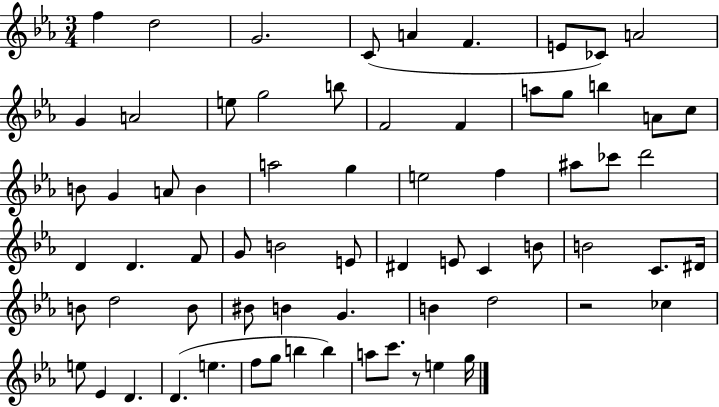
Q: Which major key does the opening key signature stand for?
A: Eb major